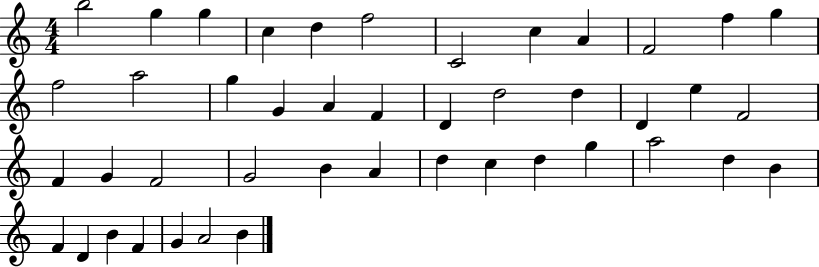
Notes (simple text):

B5/h G5/q G5/q C5/q D5/q F5/h C4/h C5/q A4/q F4/h F5/q G5/q F5/h A5/h G5/q G4/q A4/q F4/q D4/q D5/h D5/q D4/q E5/q F4/h F4/q G4/q F4/h G4/h B4/q A4/q D5/q C5/q D5/q G5/q A5/h D5/q B4/q F4/q D4/q B4/q F4/q G4/q A4/h B4/q